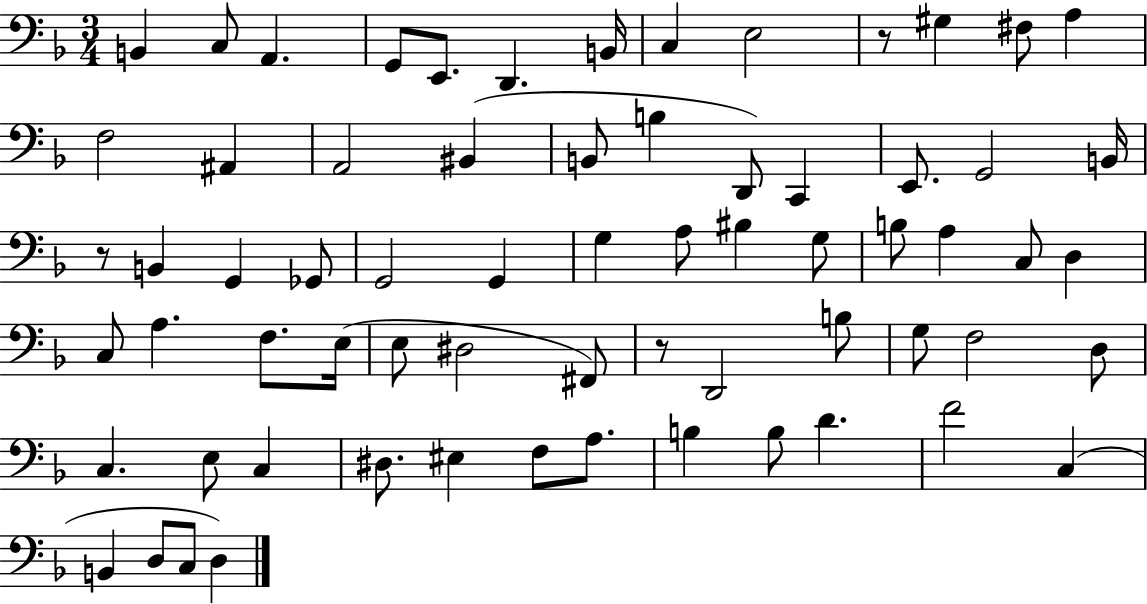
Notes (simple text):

B2/q C3/e A2/q. G2/e E2/e. D2/q. B2/s C3/q E3/h R/e G#3/q F#3/e A3/q F3/h A#2/q A2/h B#2/q B2/e B3/q D2/e C2/q E2/e. G2/h B2/s R/e B2/q G2/q Gb2/e G2/h G2/q G3/q A3/e B#3/q G3/e B3/e A3/q C3/e D3/q C3/e A3/q. F3/e. E3/s E3/e D#3/h F#2/e R/e D2/h B3/e G3/e F3/h D3/e C3/q. E3/e C3/q D#3/e. E#3/q F3/e A3/e. B3/q B3/e D4/q. F4/h C3/q B2/q D3/e C3/e D3/q